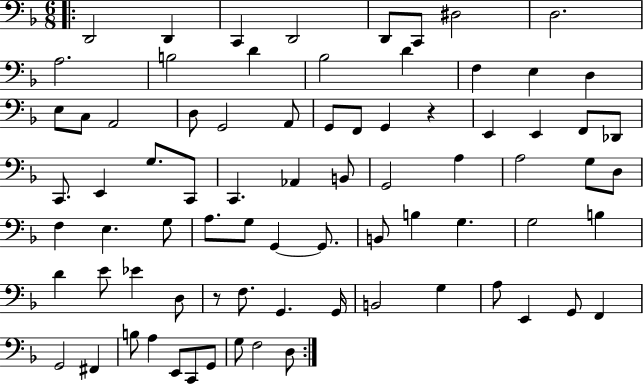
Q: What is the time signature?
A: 6/8